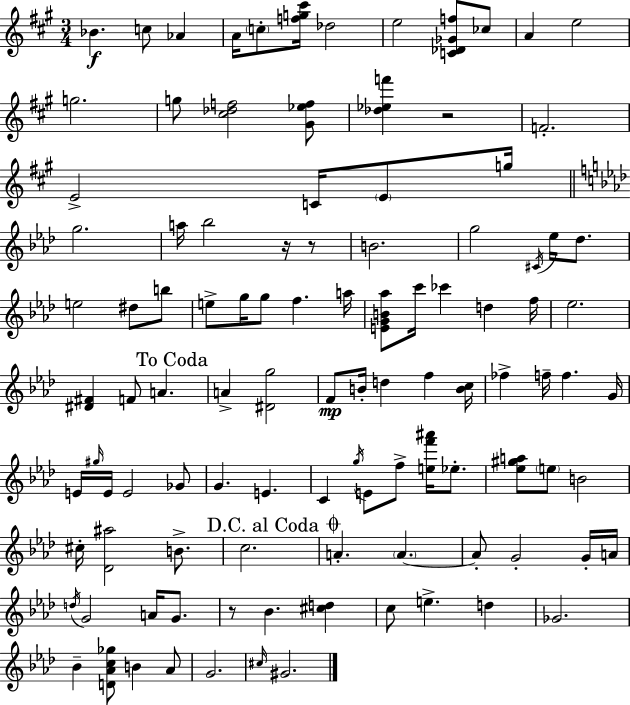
{
  \clef treble
  \numericTimeSignature
  \time 3/4
  \key a \major
  bes'4.\f c''8 aes'4 | a'16 \parenthesize c''8-. <f'' g'' cis'''>16 des''2 | e''2 <c' des' ges' f''>8 ces''8 | a'4 e''2 | \break g''2. | g''8 <cis'' des'' f''>2 <gis' ees'' f''>8 | <des'' ees'' f'''>4 r2 | f'2.-. | \break e'2-> c'16 \parenthesize e'8 g''16 | \bar "||" \break \key f \minor g''2. | a''16 bes''2 r16 r8 | b'2. | g''2 \acciaccatura { cis'16 } ees''16 des''8. | \break e''2 dis''8 b''8 | e''8-> g''16 g''8 f''4. a''16 | <e' g' b' aes''>8 c'''16 ces'''4 d''4 f''16 | ees''2. | \break <dis' fis'>4 f'8 a'4. | \once \override Score.RehearsalMark.break-visibility = #begin-of-line-invisible \once \override Score.RehearsalMark.self-alignment-X = #RIGHT \mark "To Coda" a'4-> <dis' g''>2 | f'8\mp b'16-. d''4 f''4 <b' c''>16 | fes''4-> f''16-- f''4. g'16 | \break e'16 \grace { gis''16 } e'16 e'2 ges'8 | g'4. e'4. | c'4 \acciaccatura { g''16 } e'8 f''8-> <e'' f''' ais'''>16 ees''8.-. | <ees'' gis'' a''>8 \parenthesize e''8 b'2 | \break cis''16-. <des' ais''>2 b'8.-> | c''2. | \once \override Score.RehearsalMark.break-visibility = #begin-of-line-invisible \once \override Score.RehearsalMark.self-alignment-X = #RIGHT \mark "D.C. al Coda" <>^\markup { \musicglyph "scripts.coda" } a'4.-. \parenthesize a'4.~ | a'8-. g'2-. g'16-. a'16 | \break \acciaccatura { d''16 } g'2 a'16 g'8. | r8 bes'4. <cis'' d''>4 | c''8 e''4.-> d''4 | ges'2. | \break bes'4-- <d' aes' c'' ges''>8 b'4 aes'8 | g'2. | \grace { cis''16 } gis'2. | \bar "|."
}